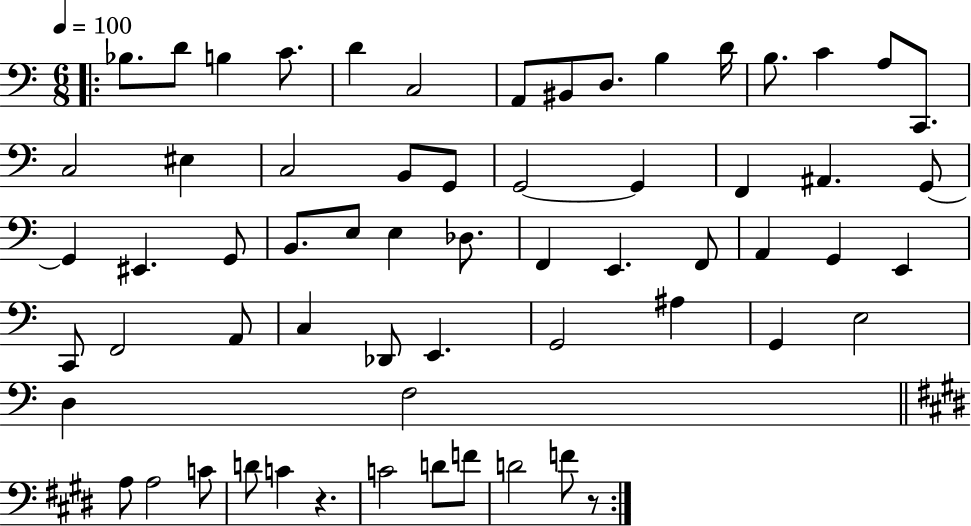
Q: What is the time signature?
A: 6/8